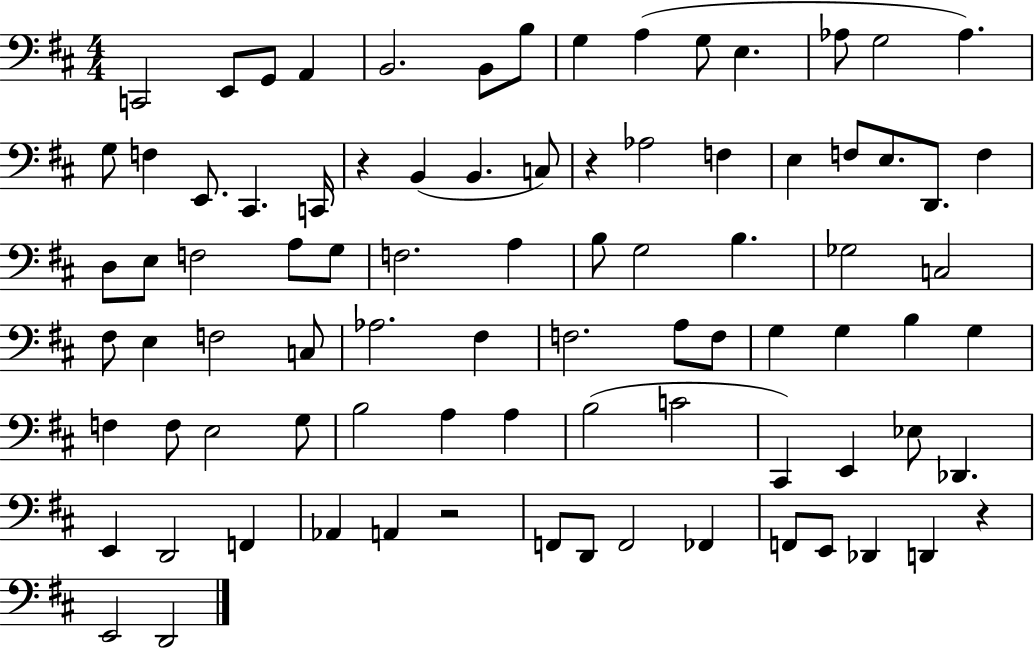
X:1
T:
M:4/4
L:1/8
K:D clef=bass
=C,,4 E,, G,, A,,2 | B,,6 B,, B, | G,2 (A,2 G, E,3 | _A, G,4 _A,3) |
G, =F,2 E,,3/2 C,,3 =C,,/2 | z2 (B,,2 B,,3 =C,) | z2 _A,4 =F,2 | E,2 =F, E,3/2 D,,3/2 =F,2 |
D, E, =F,4 A, G, | =F,6 A,2 | B, G,4 B,3 | _G,4 =C,4 |
F, E,2 =F,4 =C, | _A,6 F,2 | =F,6 A, =F, | G,2 G,2 B,2 G,2 |
=F,2 =F, E,4 G, | B,4 A,2 A,2 | (B,4 =C4 | C,,2) E,,2 _E, _D,,3 |
E,,2 D,,4 =F,,2 | _A,,2 =A,,2 z4 | =F,, D,, =F,,4 _F,,2 | =F,, E,, _D,,2 =D,,2 z2 |
E,,4 D,,4 |]